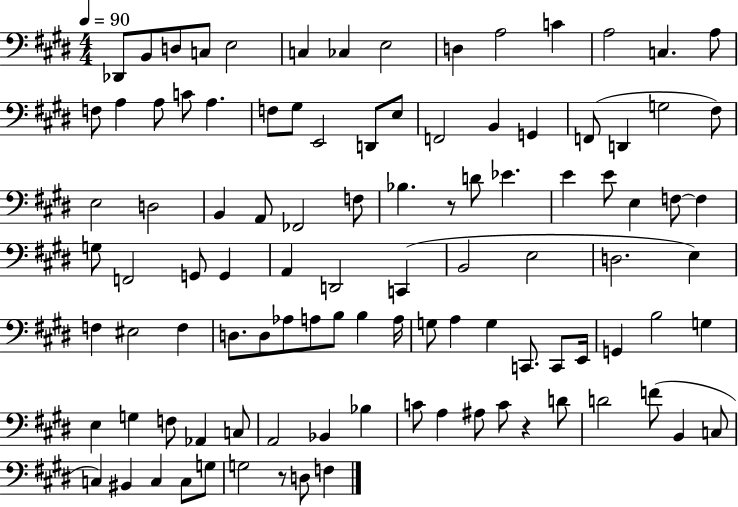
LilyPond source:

{
  \clef bass
  \numericTimeSignature
  \time 4/4
  \key e \major
  \tempo 4 = 90
  des,8 b,8 d8 c8 e2 | c4 ces4 e2 | d4 a2 c'4 | a2 c4. a8 | \break f8 a4 a8 c'8 a4. | f8 gis8 e,2 d,8 e8 | f,2 b,4 g,4 | f,8( d,4 g2 fis8) | \break e2 d2 | b,4 a,8 fes,2 f8 | bes4. r8 d'8 ees'4. | e'4 e'8 e4 f8~ f4 | \break g8 f,2 g,8 g,4 | a,4 d,2 c,4( | b,2 e2 | d2. e4) | \break f4 eis2 f4 | d8. d8 aes8 a8 b8 b4 a16 | g8 a4 g4 c,8. c,8 e,16 | g,4 b2 g4 | \break e4 g4 f8 aes,4 c8 | a,2 bes,4 bes4 | c'8 a4 ais8 c'8 r4 d'8 | d'2 f'8( b,4 c8 | \break c4) bis,4 c4 c8 g8 | g2 r8 d8 f4 | \bar "|."
}